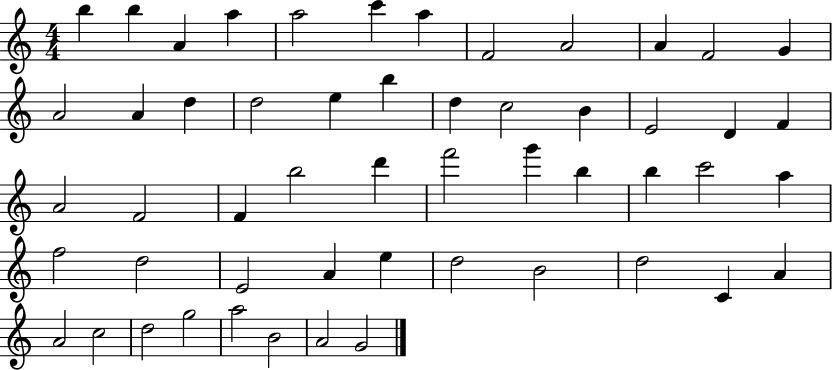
X:1
T:
M:4/4
L:1/8
K:C
b2 b2 A2 a2 | a4 c'2 a2 | F4 A4 | A2 F4 G2 |
A4 A2 d2 | d4 e2 b2 | d2 c4 B2 | E4 D2 F2 |
A4 F4 | F2 b4 d'2 | f'4 g'2 b2 | b2 c'4 a2 |
f4 d4 | E4 A2 e2 | d4 B4 | d4 C2 A2 |
A4 c4 | d4 g4 | a4 B4 | A4 G4 |]